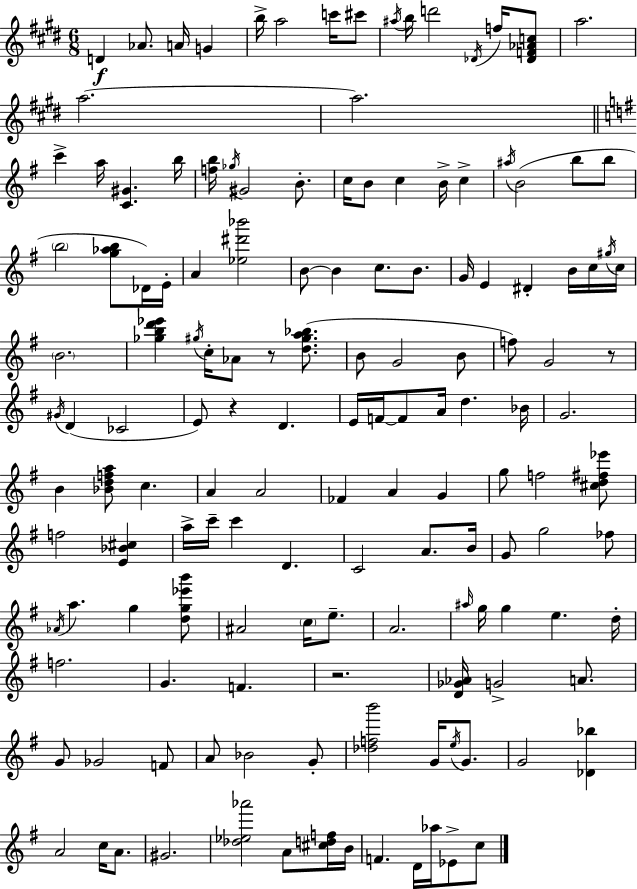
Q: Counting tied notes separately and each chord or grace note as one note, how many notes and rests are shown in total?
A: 145